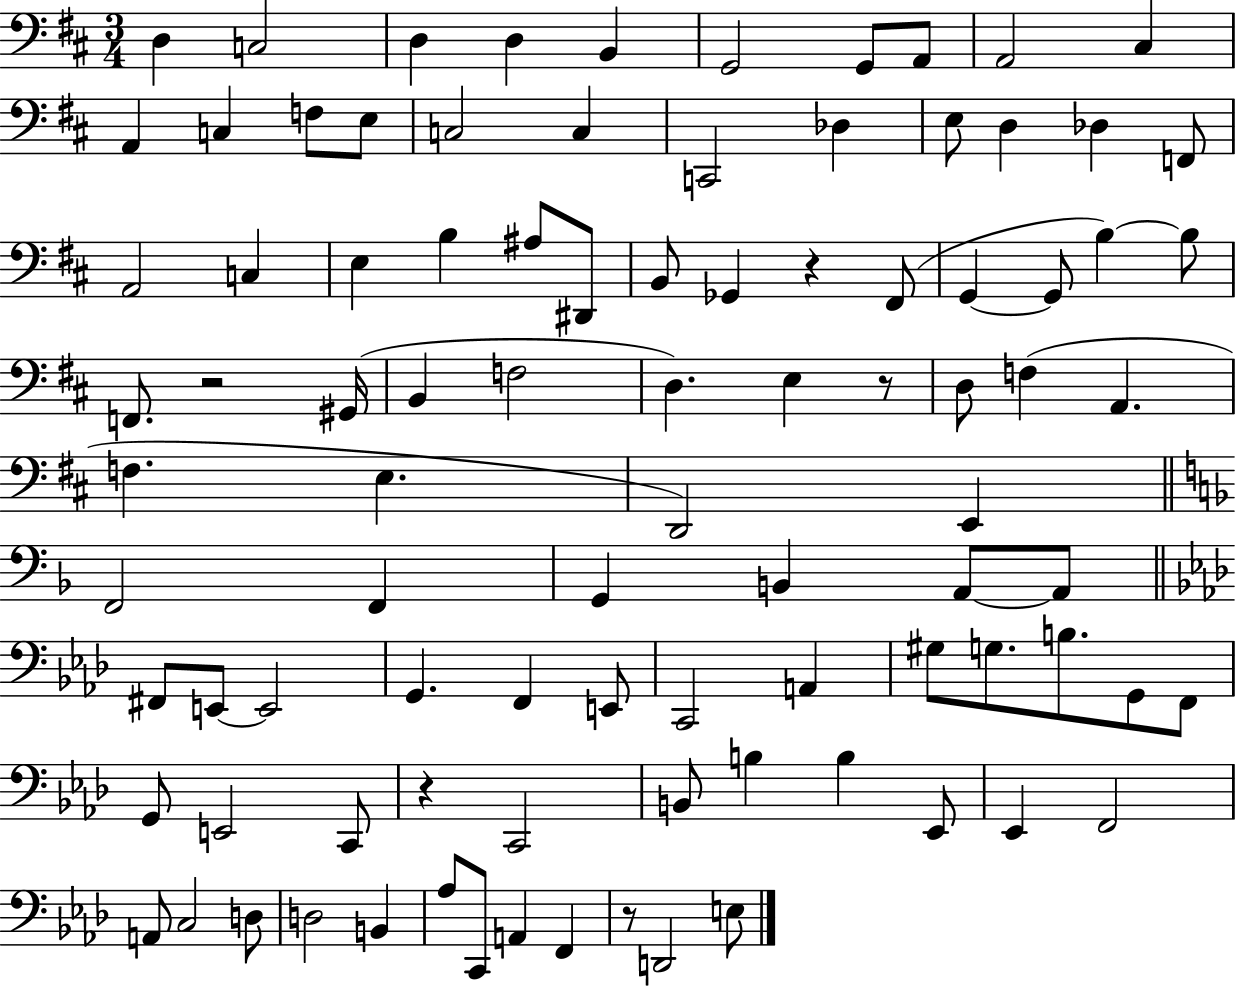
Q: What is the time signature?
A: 3/4